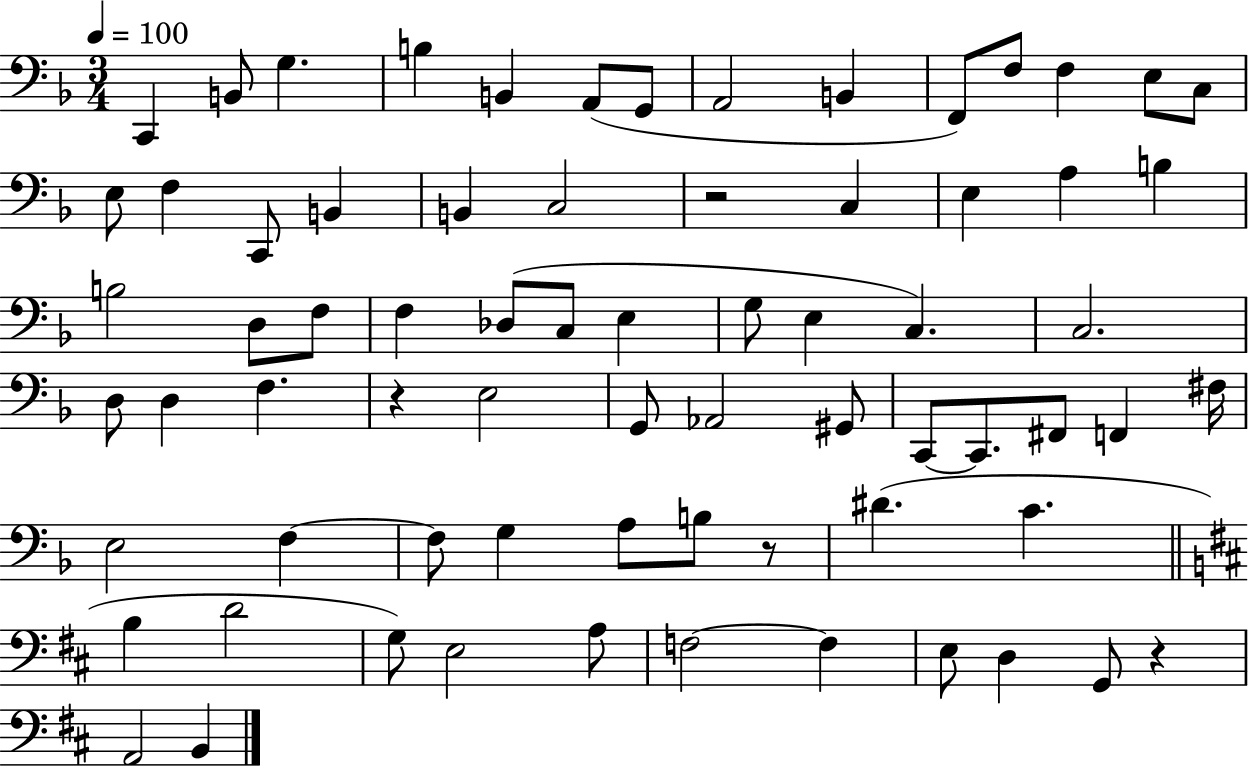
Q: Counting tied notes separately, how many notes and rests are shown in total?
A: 71